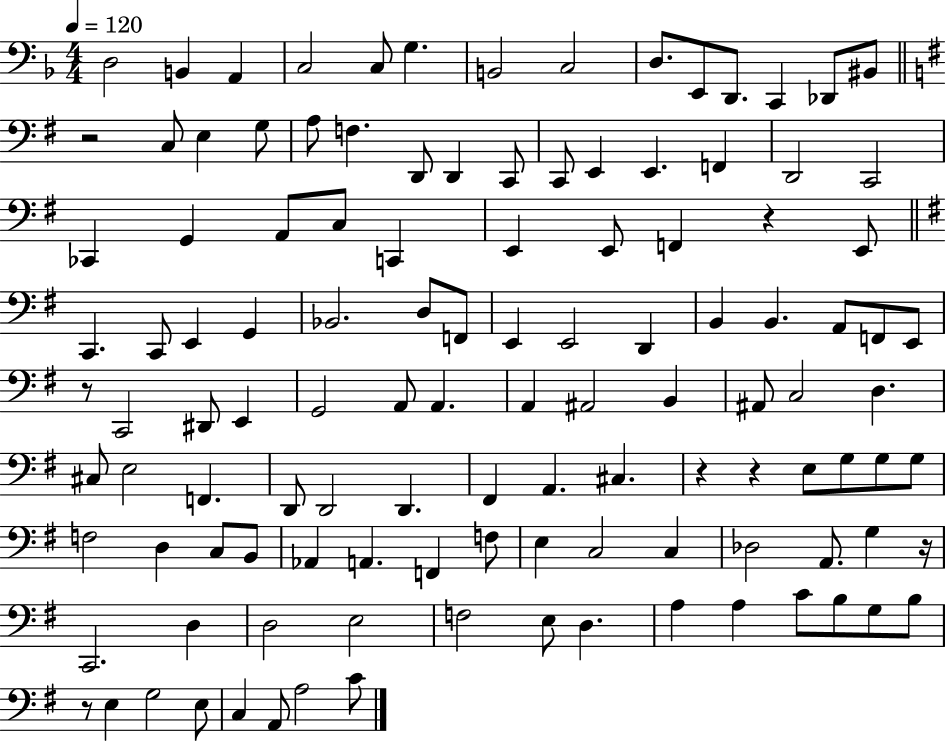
{
  \clef bass
  \numericTimeSignature
  \time 4/4
  \key f \major
  \tempo 4 = 120
  d2 b,4 a,4 | c2 c8 g4. | b,2 c2 | d8. e,8 d,8. c,4 des,8 bis,8 | \break \bar "||" \break \key g \major r2 c8 e4 g8 | a8 f4. d,8 d,4 c,8 | c,8 e,4 e,4. f,4 | d,2 c,2 | \break ces,4 g,4 a,8 c8 c,4 | e,4 e,8 f,4 r4 e,8 | \bar "||" \break \key g \major c,4. c,8 e,4 g,4 | bes,2. d8 f,8 | e,4 e,2 d,4 | b,4 b,4. a,8 f,8 e,8 | \break r8 c,2 dis,8 e,4 | g,2 a,8 a,4. | a,4 ais,2 b,4 | ais,8 c2 d4. | \break cis8 e2 f,4. | d,8 d,2 d,4. | fis,4 a,4. cis4. | r4 r4 e8 g8 g8 g8 | \break f2 d4 c8 b,8 | aes,4 a,4. f,4 f8 | e4 c2 c4 | des2 a,8. g4 r16 | \break c,2. d4 | d2 e2 | f2 e8 d4. | a4 a4 c'8 b8 g8 b8 | \break r8 e4 g2 e8 | c4 a,8 a2 c'8 | \bar "|."
}